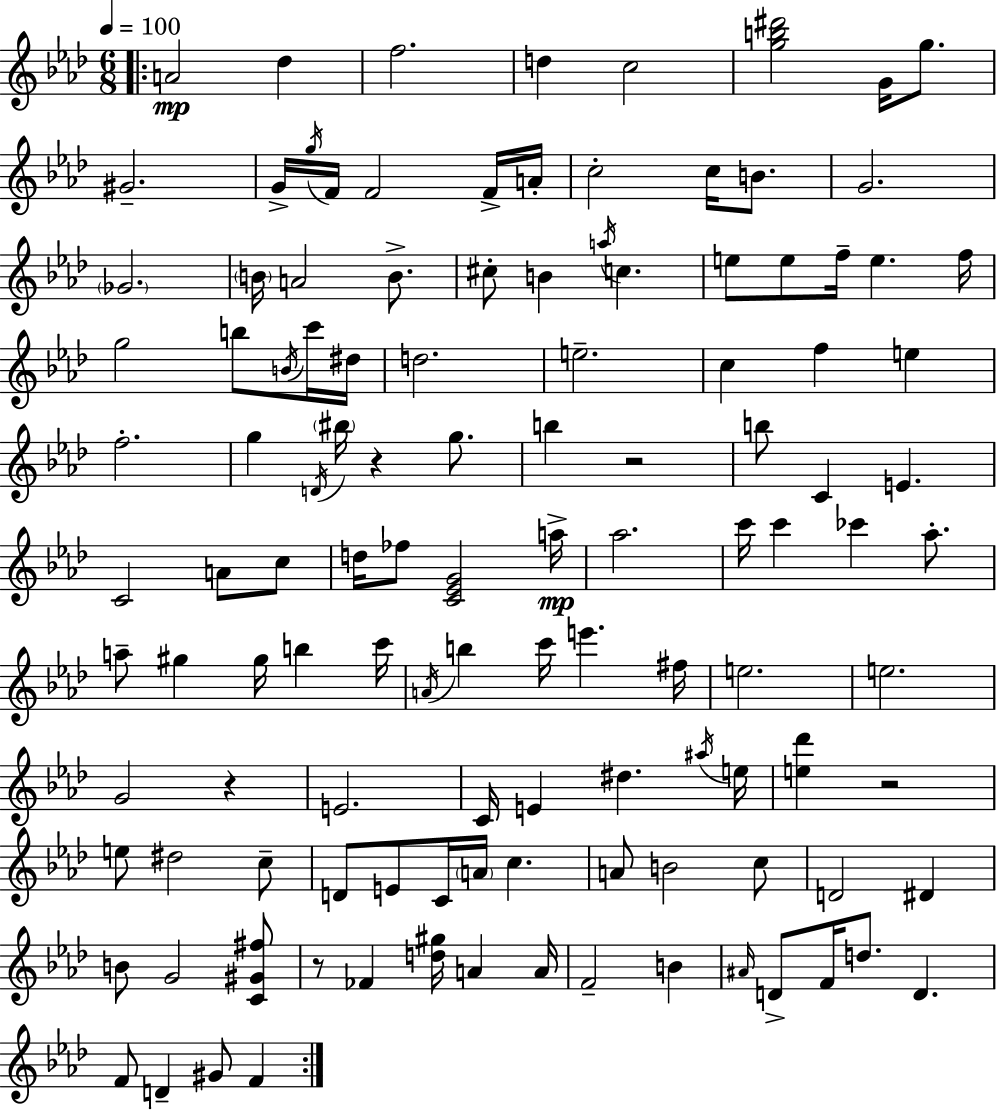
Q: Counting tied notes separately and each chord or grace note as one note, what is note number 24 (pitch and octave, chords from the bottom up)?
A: C#5